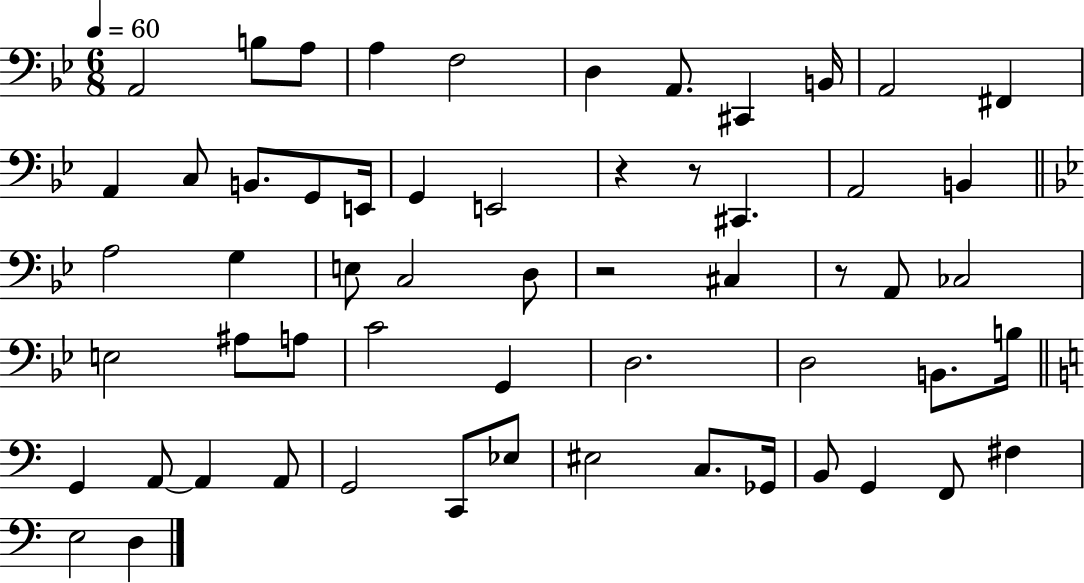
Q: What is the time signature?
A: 6/8